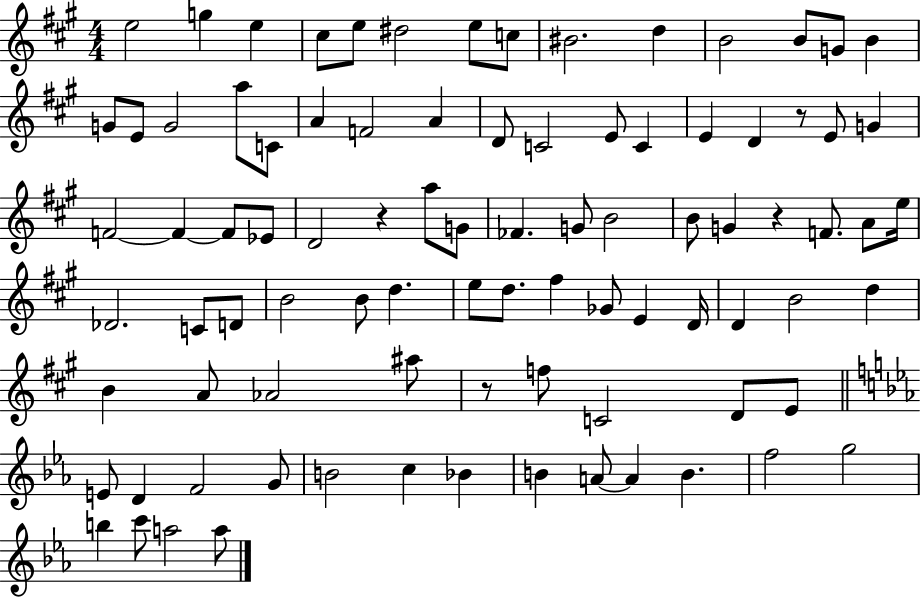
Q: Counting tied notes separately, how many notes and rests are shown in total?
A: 89